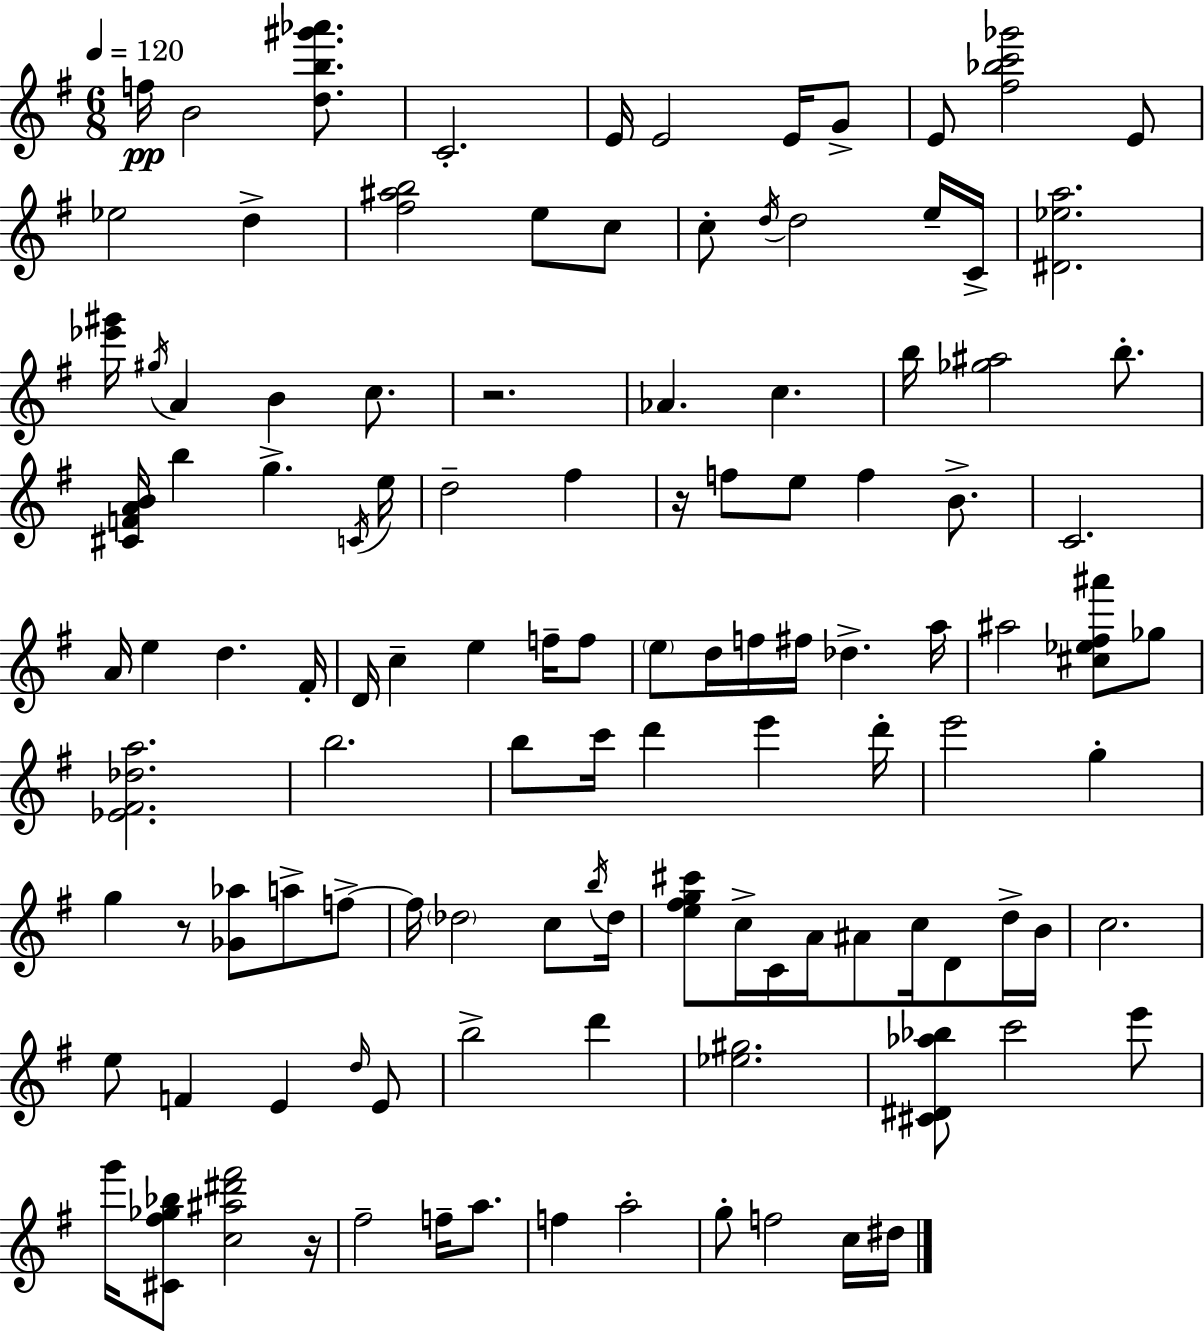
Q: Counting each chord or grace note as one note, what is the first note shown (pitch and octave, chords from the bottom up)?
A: F5